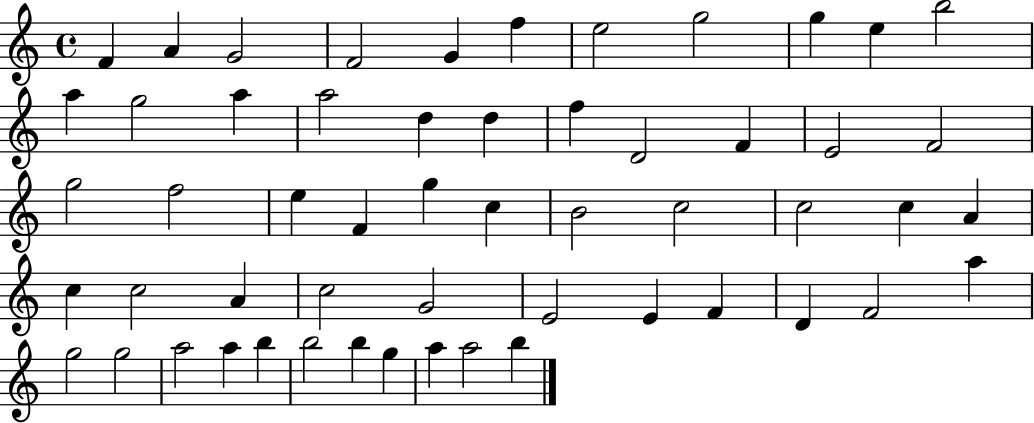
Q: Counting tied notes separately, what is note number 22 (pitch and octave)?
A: F4